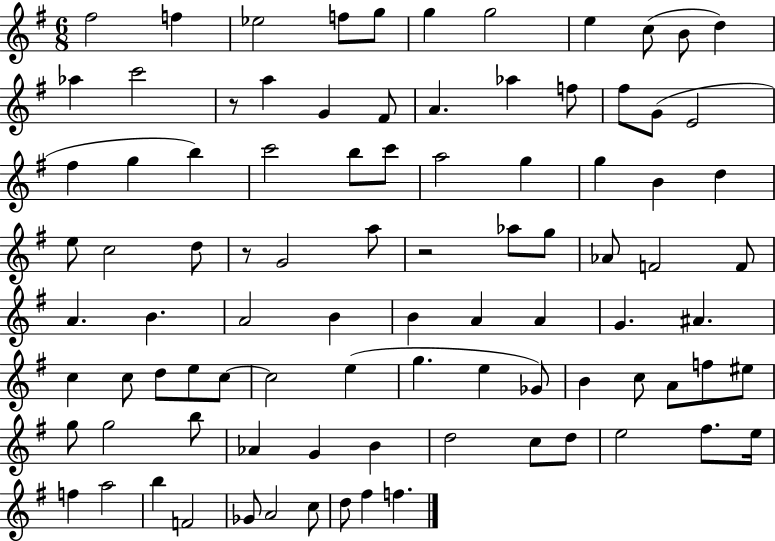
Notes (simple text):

F#5/h F5/q Eb5/h F5/e G5/e G5/q G5/h E5/q C5/e B4/e D5/q Ab5/q C6/h R/e A5/q G4/q F#4/e A4/q. Ab5/q F5/e F#5/e G4/e E4/h F#5/q G5/q B5/q C6/h B5/e C6/e A5/h G5/q G5/q B4/q D5/q E5/e C5/h D5/e R/e G4/h A5/e R/h Ab5/e G5/e Ab4/e F4/h F4/e A4/q. B4/q. A4/h B4/q B4/q A4/q A4/q G4/q. A#4/q. C5/q C5/e D5/e E5/e C5/e C5/h E5/q G5/q. E5/q Gb4/e B4/q C5/e A4/e F5/e E#5/e G5/e G5/h B5/e Ab4/q G4/q B4/q D5/h C5/e D5/e E5/h F#5/e. E5/s F5/q A5/h B5/q F4/h Gb4/e A4/h C5/e D5/e F#5/q F5/q.